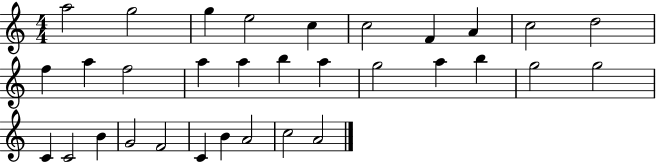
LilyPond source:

{
  \clef treble
  \numericTimeSignature
  \time 4/4
  \key c \major
  a''2 g''2 | g''4 e''2 c''4 | c''2 f'4 a'4 | c''2 d''2 | \break f''4 a''4 f''2 | a''4 a''4 b''4 a''4 | g''2 a''4 b''4 | g''2 g''2 | \break c'4 c'2 b'4 | g'2 f'2 | c'4 b'4 a'2 | c''2 a'2 | \break \bar "|."
}